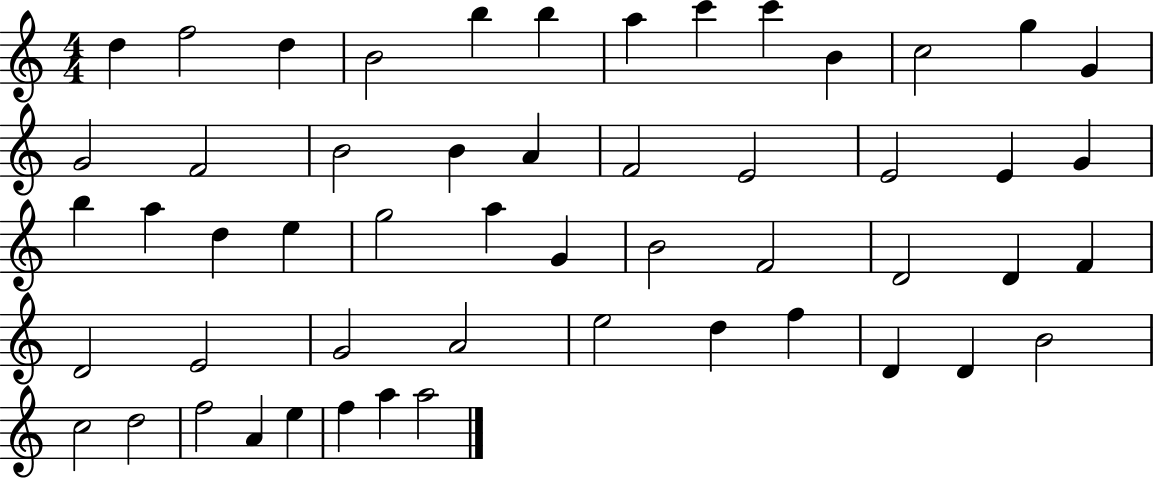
{
  \clef treble
  \numericTimeSignature
  \time 4/4
  \key c \major
  d''4 f''2 d''4 | b'2 b''4 b''4 | a''4 c'''4 c'''4 b'4 | c''2 g''4 g'4 | \break g'2 f'2 | b'2 b'4 a'4 | f'2 e'2 | e'2 e'4 g'4 | \break b''4 a''4 d''4 e''4 | g''2 a''4 g'4 | b'2 f'2 | d'2 d'4 f'4 | \break d'2 e'2 | g'2 a'2 | e''2 d''4 f''4 | d'4 d'4 b'2 | \break c''2 d''2 | f''2 a'4 e''4 | f''4 a''4 a''2 | \bar "|."
}